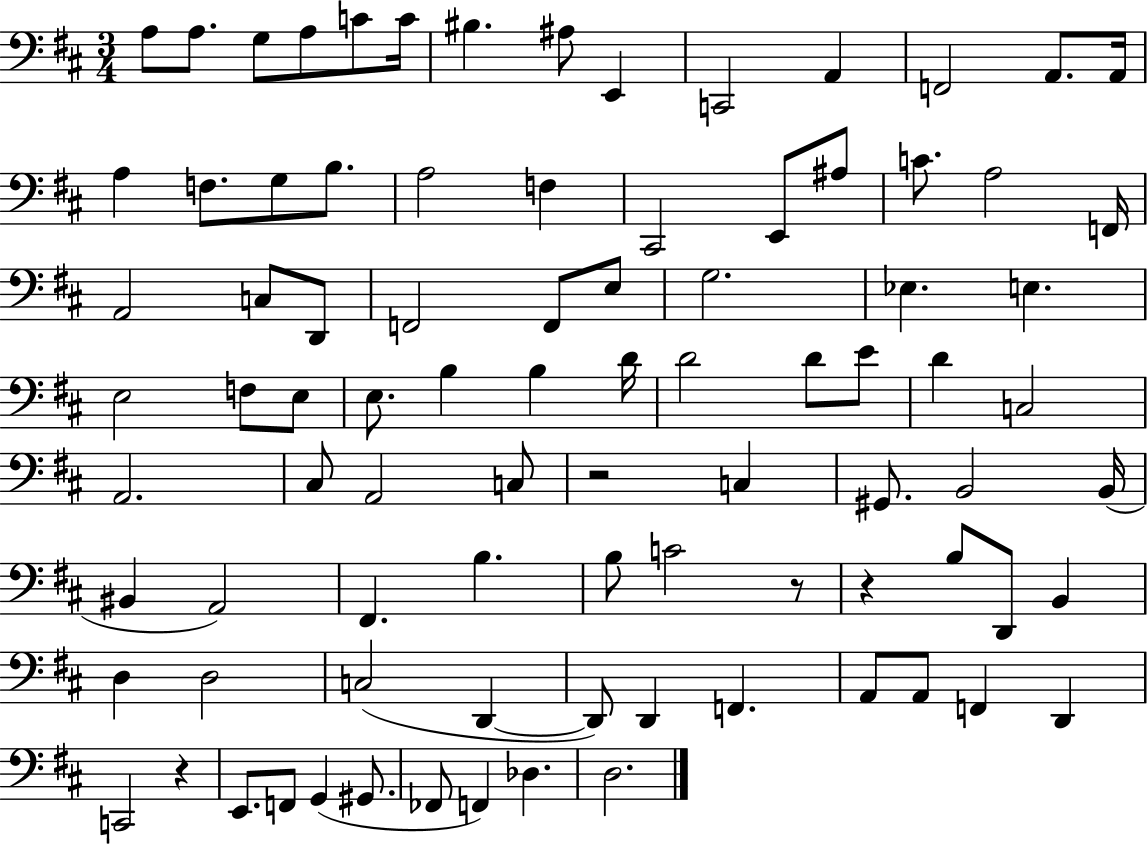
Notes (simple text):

A3/e A3/e. G3/e A3/e C4/e C4/s B#3/q. A#3/e E2/q C2/h A2/q F2/h A2/e. A2/s A3/q F3/e. G3/e B3/e. A3/h F3/q C#2/h E2/e A#3/e C4/e. A3/h F2/s A2/h C3/e D2/e F2/h F2/e E3/e G3/h. Eb3/q. E3/q. E3/h F3/e E3/e E3/e. B3/q B3/q D4/s D4/h D4/e E4/e D4/q C3/h A2/h. C#3/e A2/h C3/e R/h C3/q G#2/e. B2/h B2/s B#2/q A2/h F#2/q. B3/q. B3/e C4/h R/e R/q B3/e D2/e B2/q D3/q D3/h C3/h D2/q D2/e D2/q F2/q. A2/e A2/e F2/q D2/q C2/h R/q E2/e. F2/e G2/q G#2/e. Fb2/e F2/q Db3/q. D3/h.